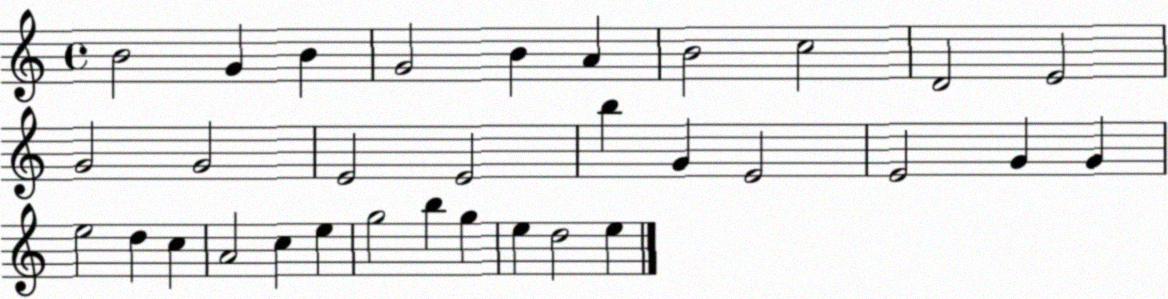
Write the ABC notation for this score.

X:1
T:
M:C
L:1/8
K:C
B4 G2 B2 | G4 B2 A2 | B4 c4 | D4 E4 |
G4 G4 | E4 E4 | b2 G2 E4 | E4 G2 G2 |
e4 d2 c2 | A4 c2 e2 | g4 b2 g2 | e2 d4 e2 |]